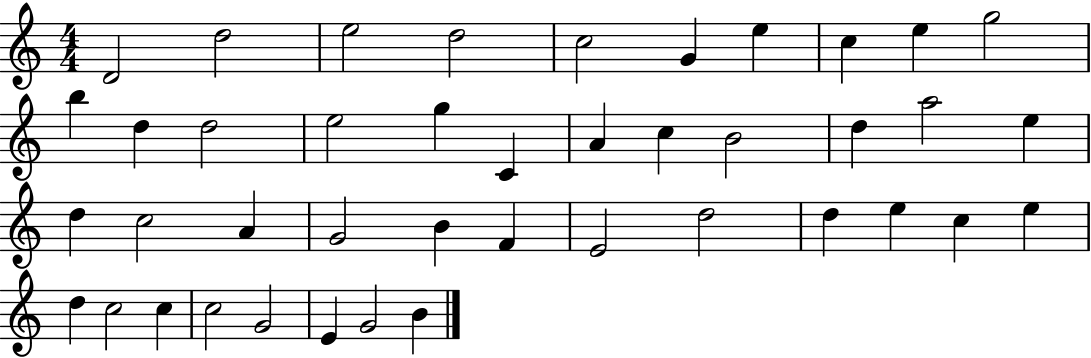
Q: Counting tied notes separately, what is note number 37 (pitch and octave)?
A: C5